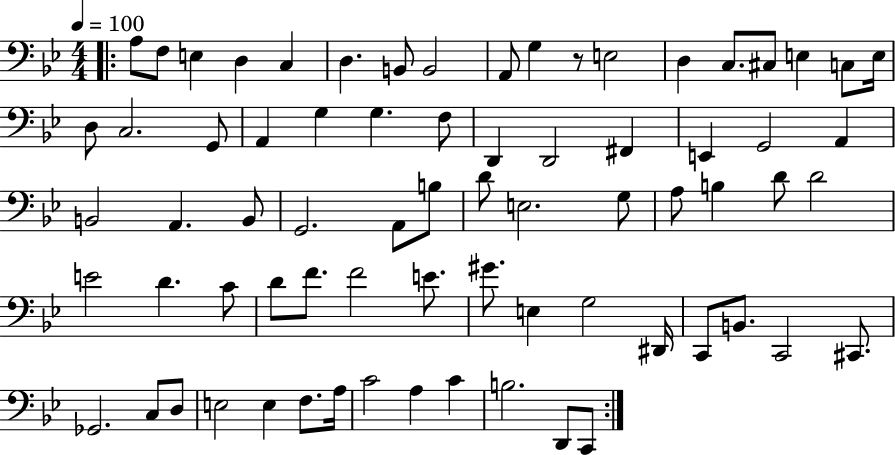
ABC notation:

X:1
T:
M:4/4
L:1/8
Q:1/4=100
K:Bb clef=bass
|: A, F, =E,2 D,2 C,2 | D,3 =B,, =B,,4 | A,, G,2 z =E,4 | D,2 C,3/2 ^C, =E,2 =C, =E,/2 |
D, C,6 G,, | A,,2 G,2 G,3 F, | D,,2 D,,4 ^F,,2 | =E,,2 G,,4 A,,2 |
=B,,4 A,,3 =B,, | G,,6 A,, =B, | D =E,6 G, | A, =B,2 D D4 |
=E4 D3 C | D F3/2 F4 =E3/2 | ^G3/2 =E,2 =G,4 ^D,,/2 | C,, =B,,3/2 C,,4 ^C,,3/2 |
_G,,6 C, D, | =E,4 =E,2 F,3/2 A,/2 | C4 A,2 C2 | =B,6 D,, C,, :|